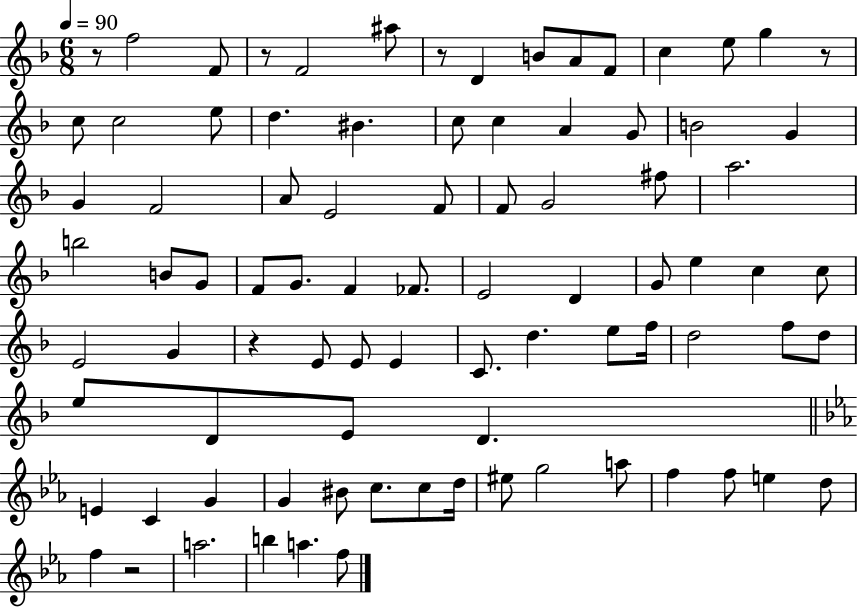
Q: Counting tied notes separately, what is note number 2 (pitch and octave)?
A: F4